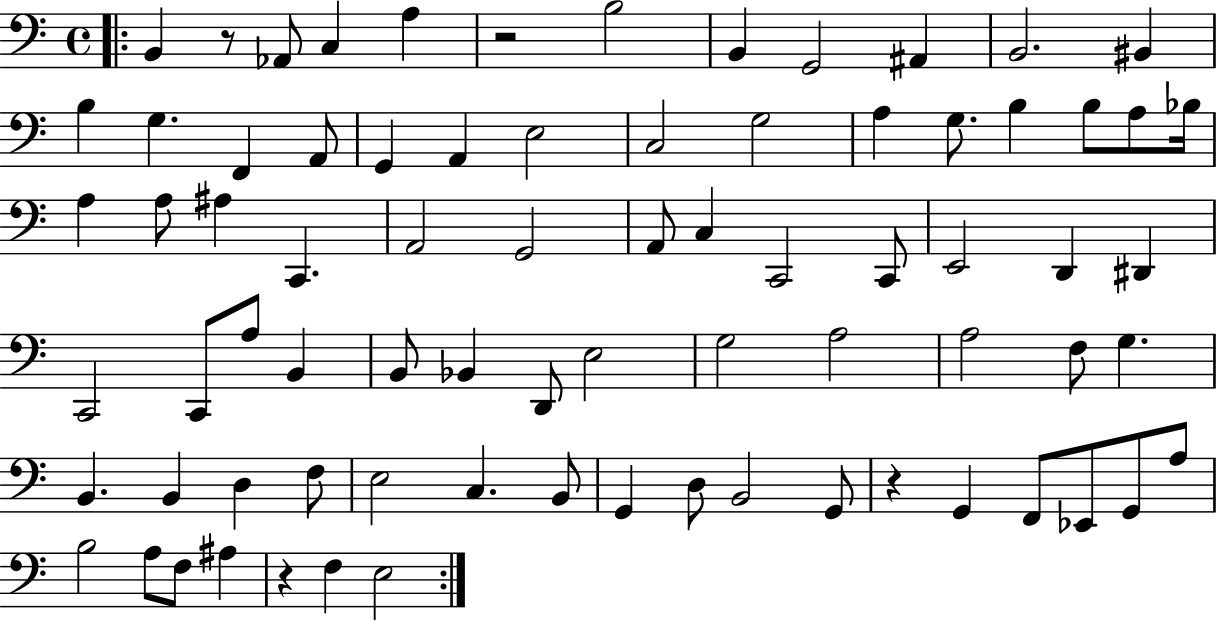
X:1
T:
M:C
L:1/8
K:C clef=bass
|: B,,2 z _A,, C,2 =A,2 | z4 B,4 | B,,2 G,,4 ^A,,2 | B,,6 ^B,,2 |
B,2 G,3 F,,2 A,, | G,,2 A,,2 E,4 | C,4 G,4 | A,2 G,3/2 B,2 B, A, _B,/2 |
A,2 A, ^A,2 C,,3 | A,,4 G,,4 | A,, C,2 C,,4 C,, | E,,4 D,,2 ^D,,2 |
C,,4 C,, A, B,,2 | B,, _B,,2 D,, E,4 | G,4 A,4 | A,4 F, G,3 |
B,,3 B,,2 D,2 F, | E,4 C,3 B,, | G,,2 D, B,,4 G,, | z2 G,,2 F,, _E,, G,, A, |
B,4 A, F, ^A,2 | z2 F,2 E,4 :|